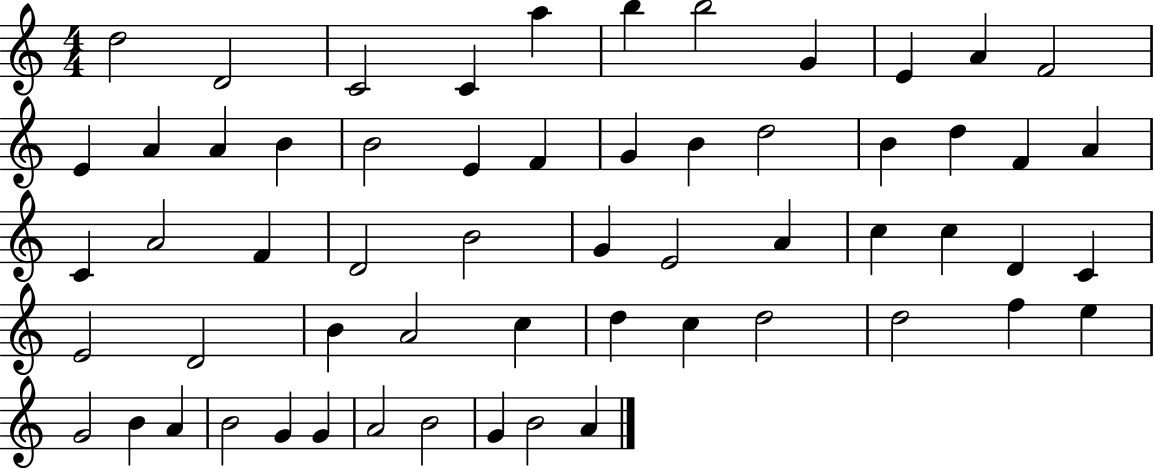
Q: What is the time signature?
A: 4/4